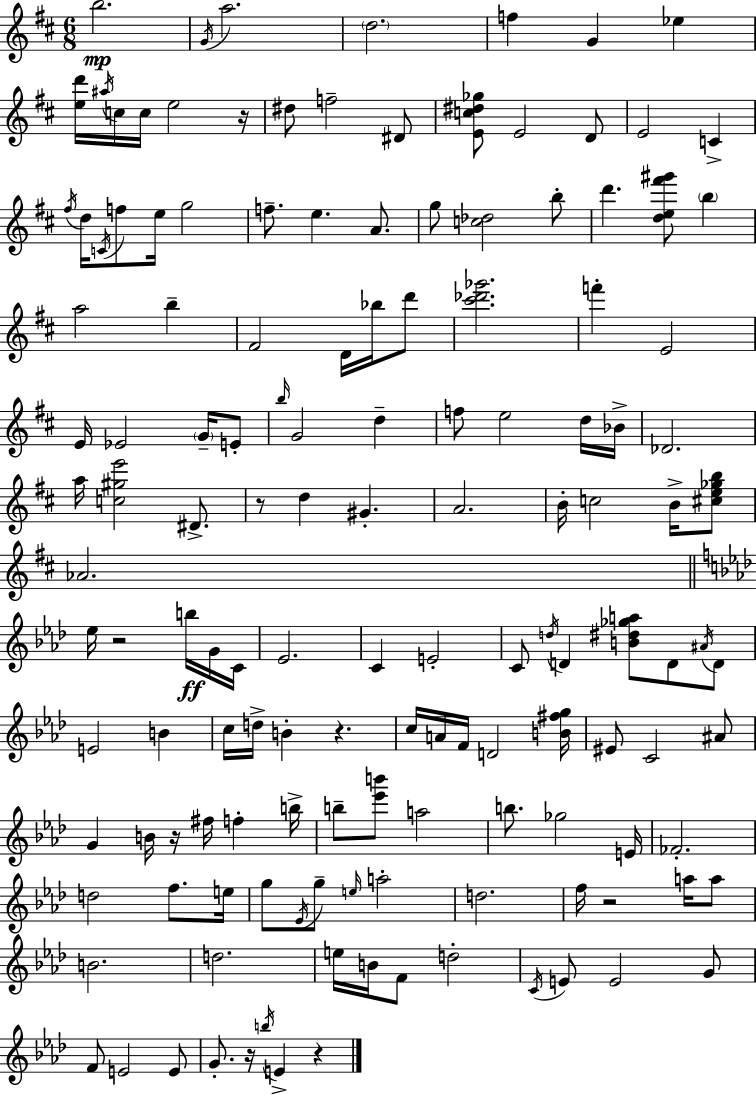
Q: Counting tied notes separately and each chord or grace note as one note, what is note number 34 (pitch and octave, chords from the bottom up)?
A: [D5,E5,F#6,G#6]